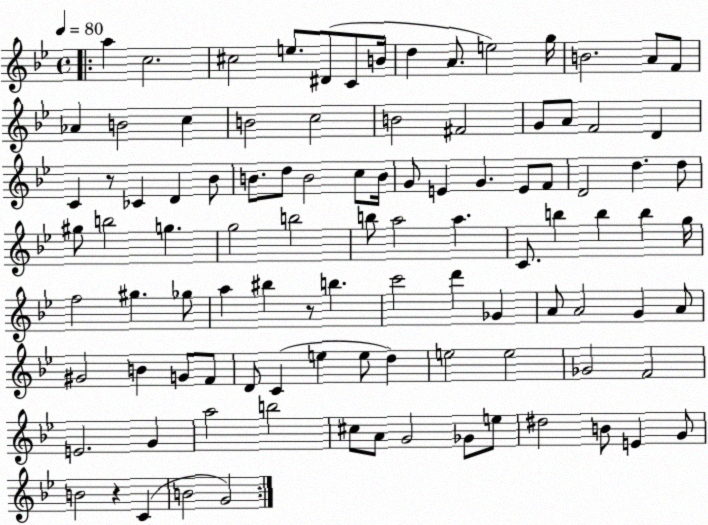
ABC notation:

X:1
T:
M:C
L:1/8
Q:1/4=80
K:Bb
|: a2 c6 | ^c4 =e3/2 (^D =C =B/2 | d2 A3/2 =e4) g/2 | =B6 A F |
_A2 =B4 c2 | =B4 c4 | =B4 ^F4 | G A F4 D2 |
C2 z _C2 D2 B | =B3/2 d =B4 c =B/2 | G =E2 G3 =E F | D4 d3 d |
^g =b4 =g3 | g4 =b4 | =b a4 a3 | C3/2 =b2 =b2 =b2 g/2 |
f4 ^g3 _g | a2 ^b2 z =b3 | c'4 d'2 _G2 | A A4 G2 A |
^G4 =B2 =G F | D (C2 =e2 =e d2) | =e4 =e4 | _G4 F4 |
=E6 G2 | a4 =b4 | ^c A G4 _G =e | ^d4 =B =E2 G |
=B4 z2 (C2 | =B4 G4) :|